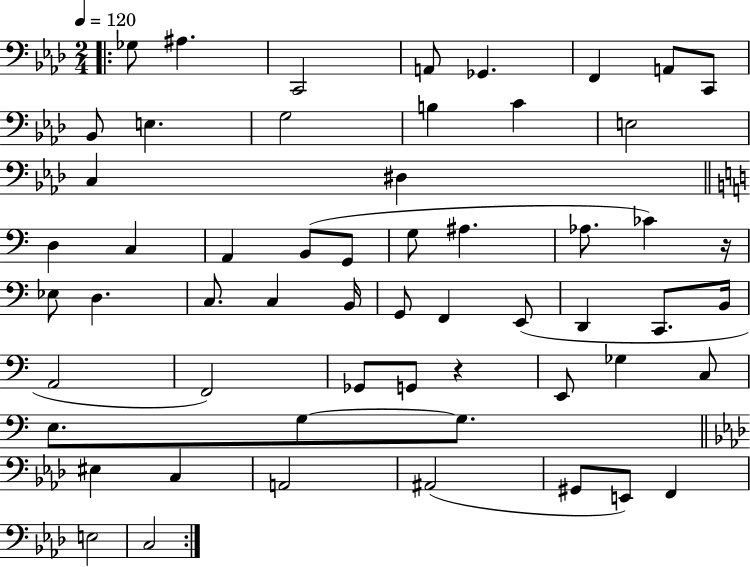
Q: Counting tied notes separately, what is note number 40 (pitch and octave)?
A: G2